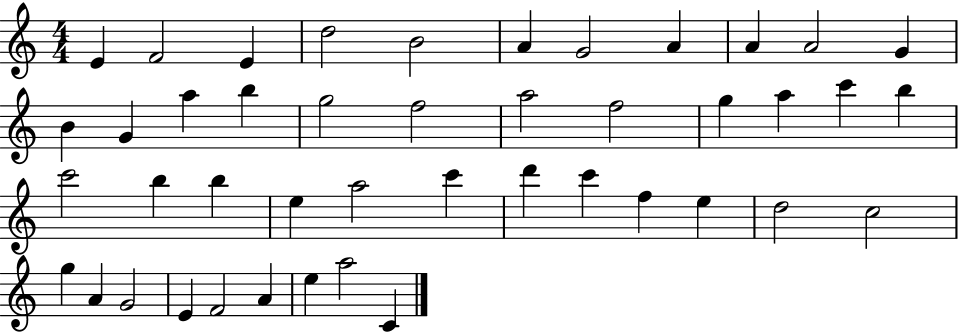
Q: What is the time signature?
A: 4/4